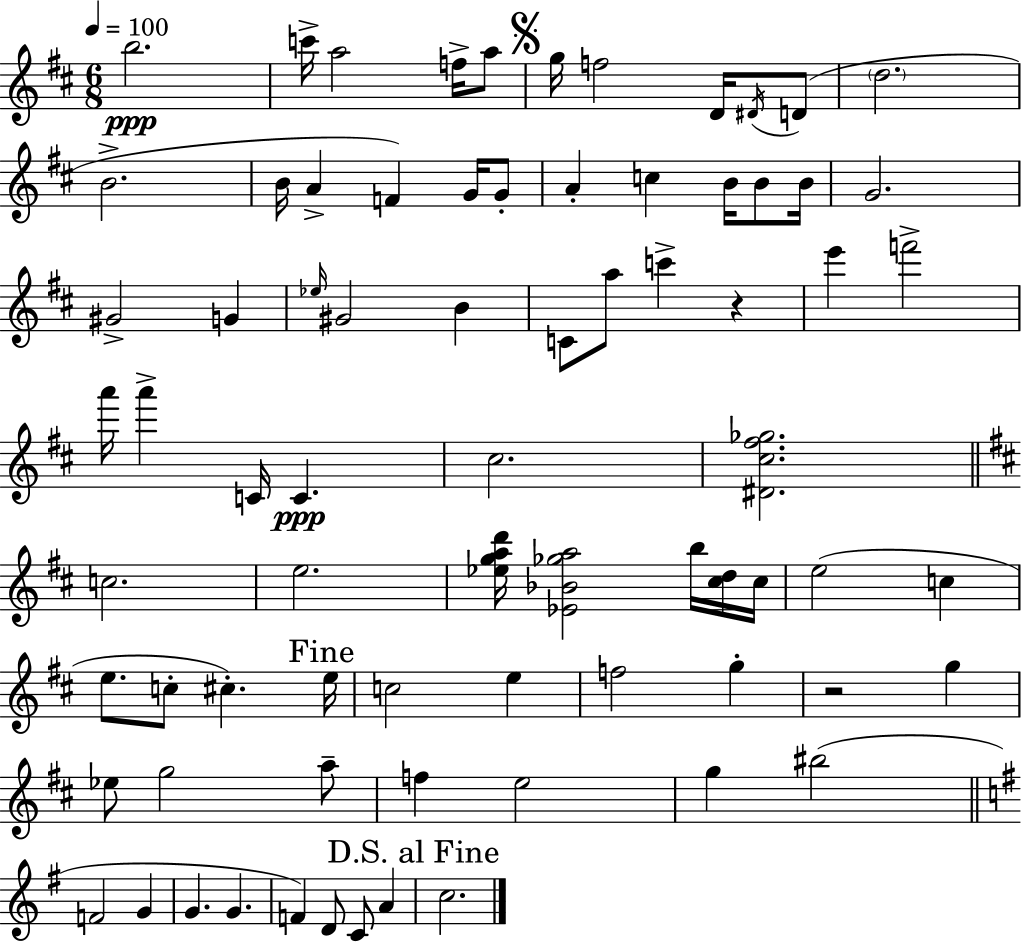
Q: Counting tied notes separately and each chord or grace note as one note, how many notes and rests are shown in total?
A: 75